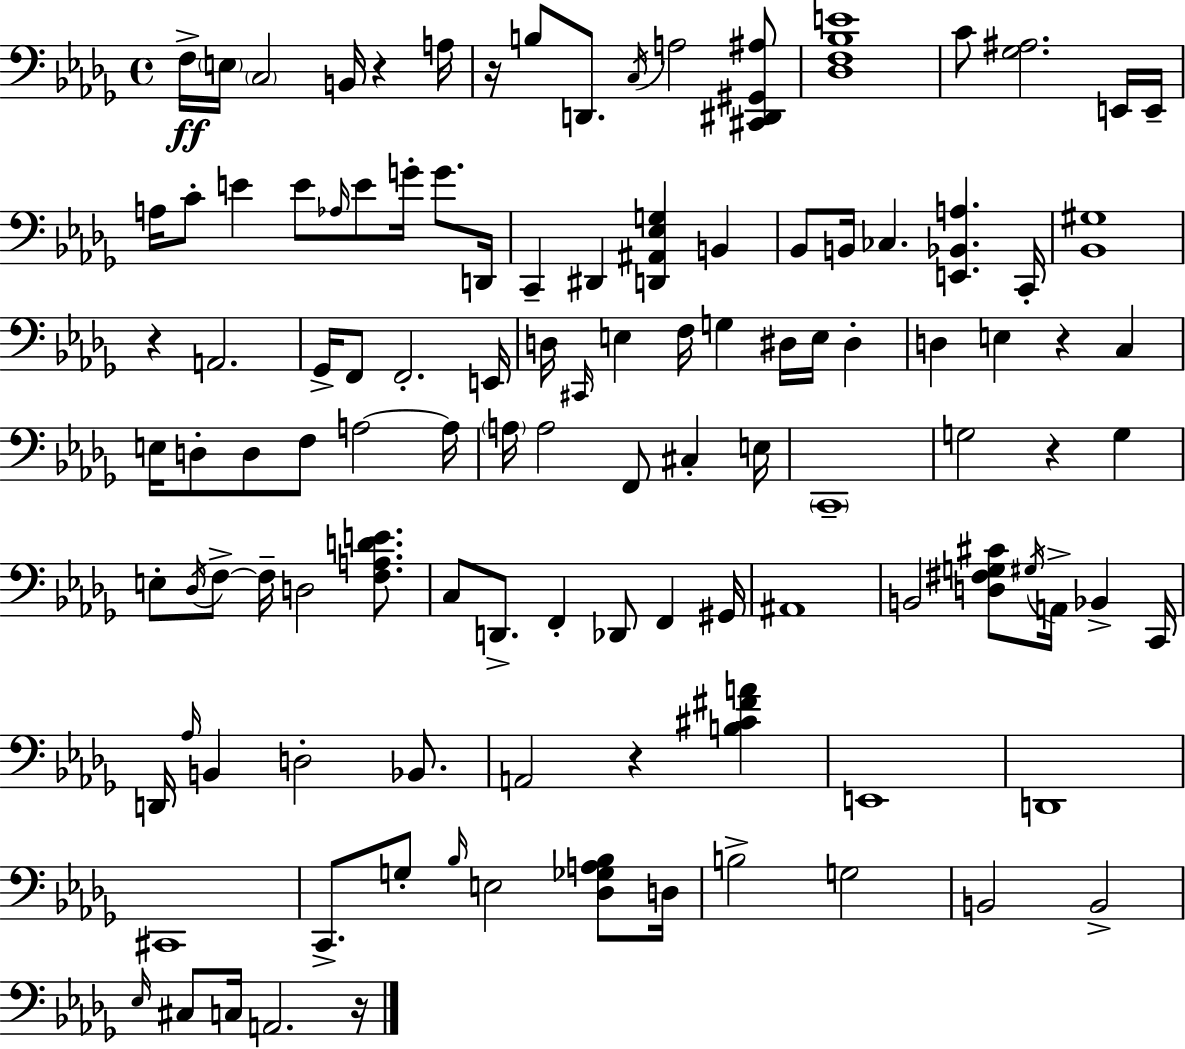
{
  \clef bass
  \time 4/4
  \defaultTimeSignature
  \key bes \minor
  f16->\ff \parenthesize e16 \parenthesize c2 b,16 r4 a16 | r16 b8 d,8. \acciaccatura { c16 } a2 <cis, dis, gis, ais>8 | <des f bes e'>1 | c'8 <ges ais>2. e,16 e,16-- | \break a16 c'8-. e'4 e'8 \grace { aes16 } e'8 g'16-. g'8. d,16 | c,4-- dis,4 <d, ais, ees g>4 b,4 | bes,8 b,16 ces4. <e, bes, a>4. c,16-. | <bes, gis>1 | \break r4 a,2. | ges,16-> f,8 f,2.-. e,16 | d16 \grace { cis,16 } e4 f16 g4 dis16 e16 dis4-. | d4 e4 r4 c4 | \break e16 d8-. d8 f8 a2~ a16 | \parenthesize a16 a2 f,8 cis4-. e16 | \parenthesize c,1-- | g2 r4 g4 | \break e8-. \acciaccatura { des16 } f8->~ f16-- d2 <f a d' e'>8. | c8 d,8.-> f,4-. des,8 f,4 gis,16 | ais,1 | b,2 <d fis g cis'>8 \acciaccatura { gis16 } a,16-> bes,4-> c,16 | \break d,16 \grace { aes16 } b,4 d2-. bes,8. | a,2 r4 <b cis' fis' a'>4 | e,1 | d,1 | \break cis,1 | c,8.-> g8-. \grace { bes16 } e2 <des ges a bes>8 d16 | b2-> g2 | b,2 b,2-> | \break \grace { ees16 } cis8 c16 a,2. r16 | \bar "|."
}